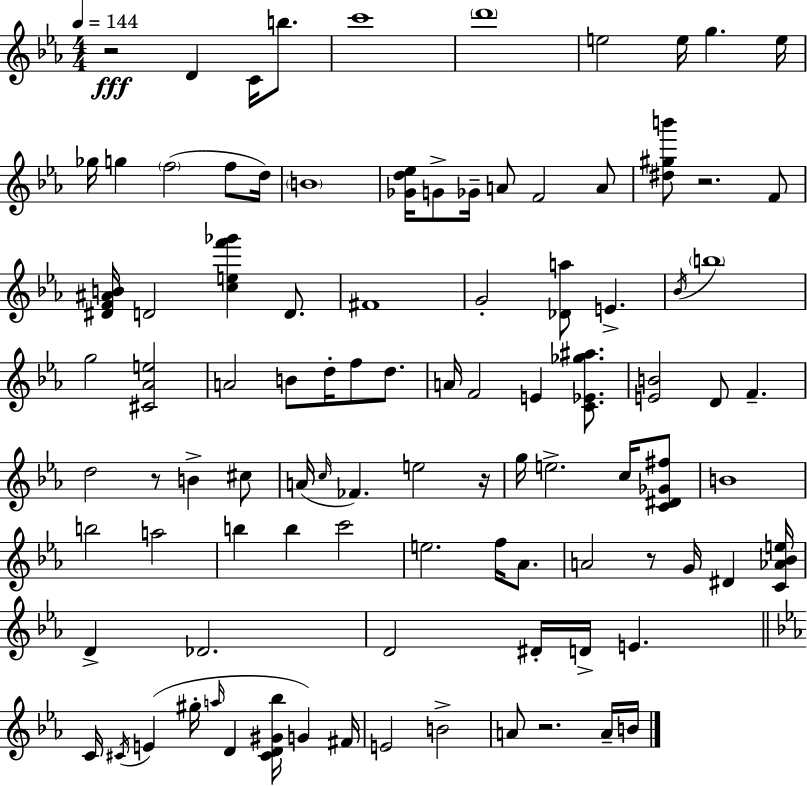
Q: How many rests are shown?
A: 6